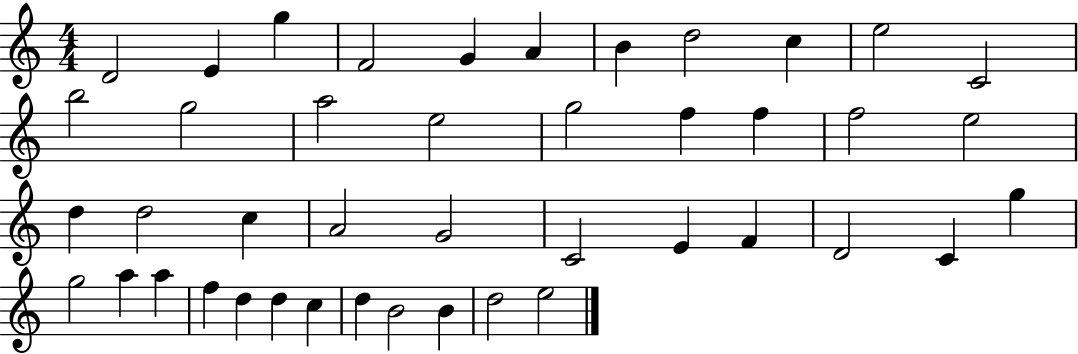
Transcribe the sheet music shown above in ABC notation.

X:1
T:
M:4/4
L:1/8
K:C
D4 E2 g2 | F4 G2 A2 | B2 d4 c2 | e4 C4 |
b4 g4 | a4 e4 | g4 f2 f2 | f4 e4 |
d2 d4 c2 | A4 G4 | C4 E2 F2 | D4 C2 g2 |
g4 a2 a2 | f2 d2 d2 c2 | d2 B4 B2 | d4 e4 |]